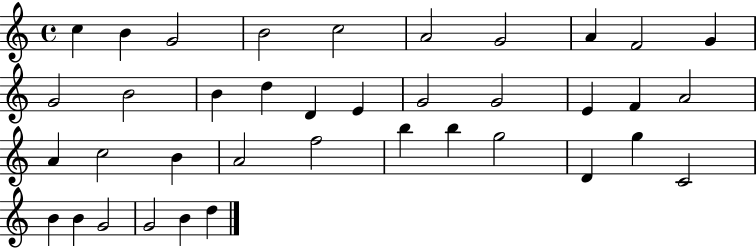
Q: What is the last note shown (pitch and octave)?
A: D5